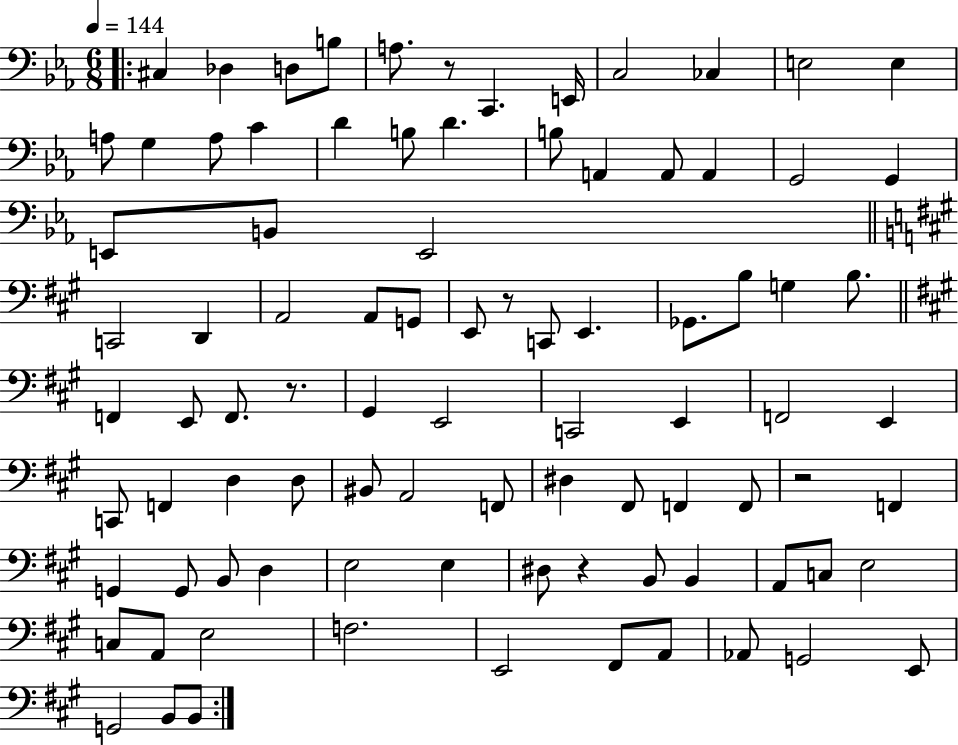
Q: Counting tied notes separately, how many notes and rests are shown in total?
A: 90